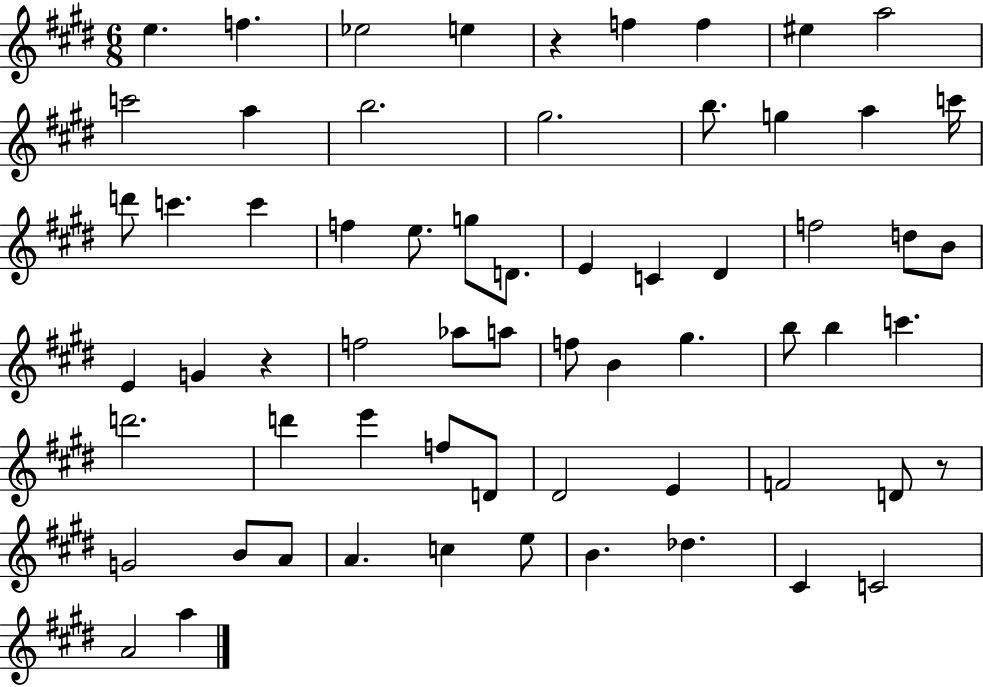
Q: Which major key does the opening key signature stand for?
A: E major